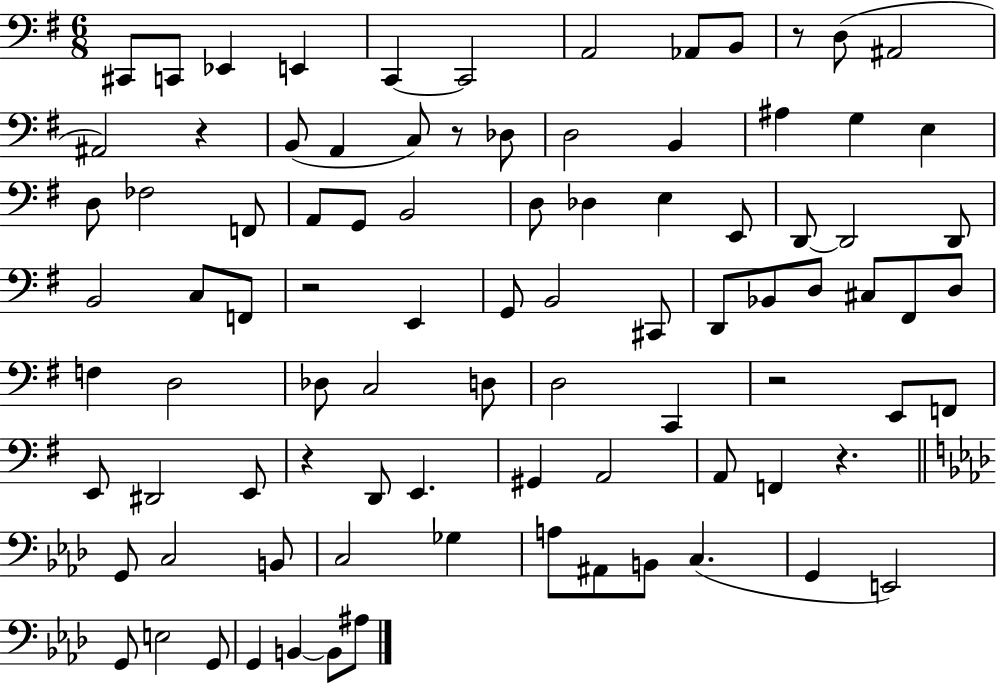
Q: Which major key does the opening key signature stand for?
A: G major